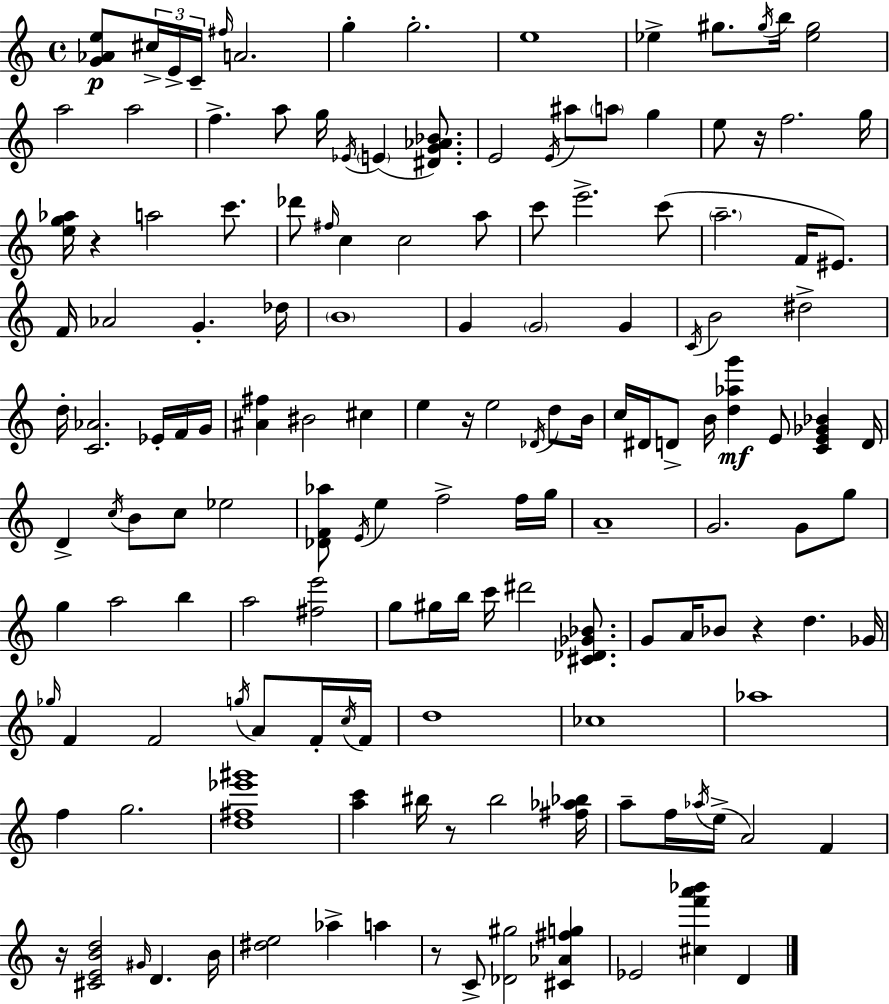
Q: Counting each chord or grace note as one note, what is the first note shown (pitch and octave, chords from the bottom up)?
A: [G4,Ab4,E5]